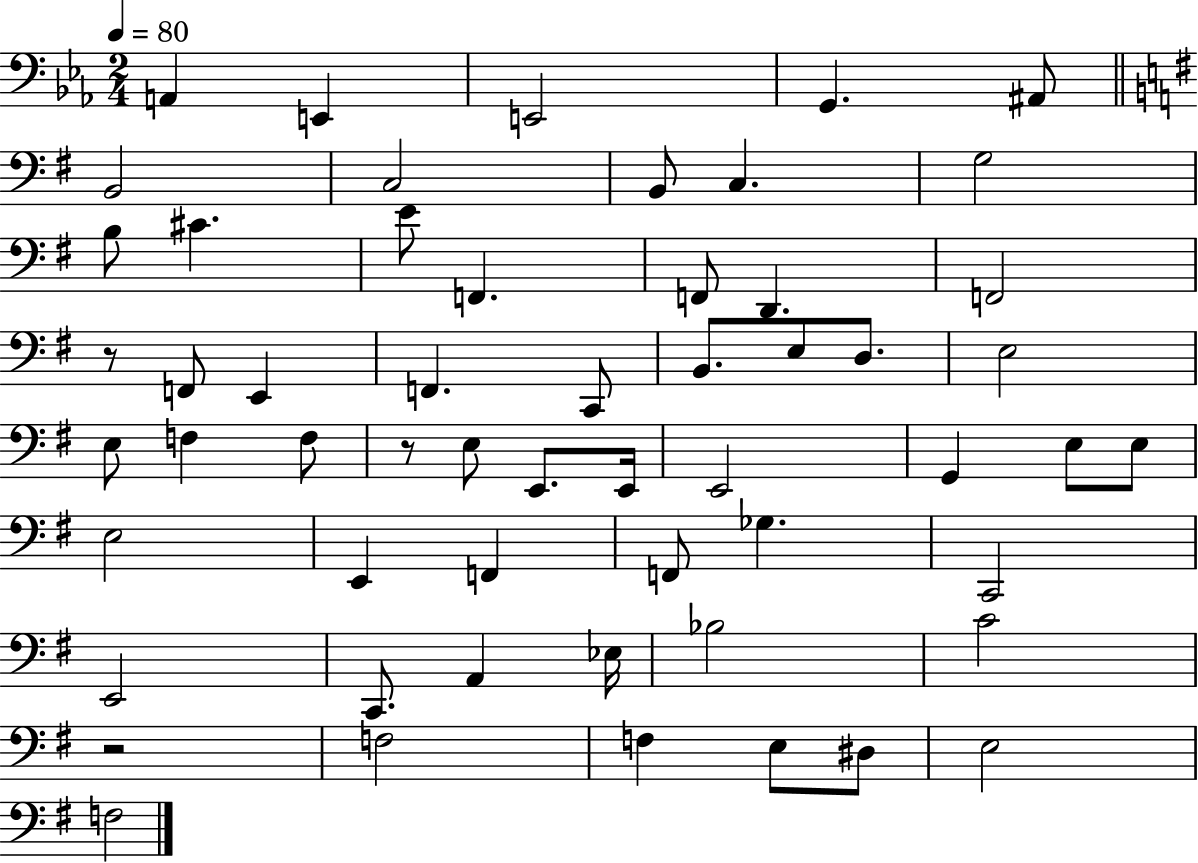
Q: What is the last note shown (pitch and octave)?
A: F3